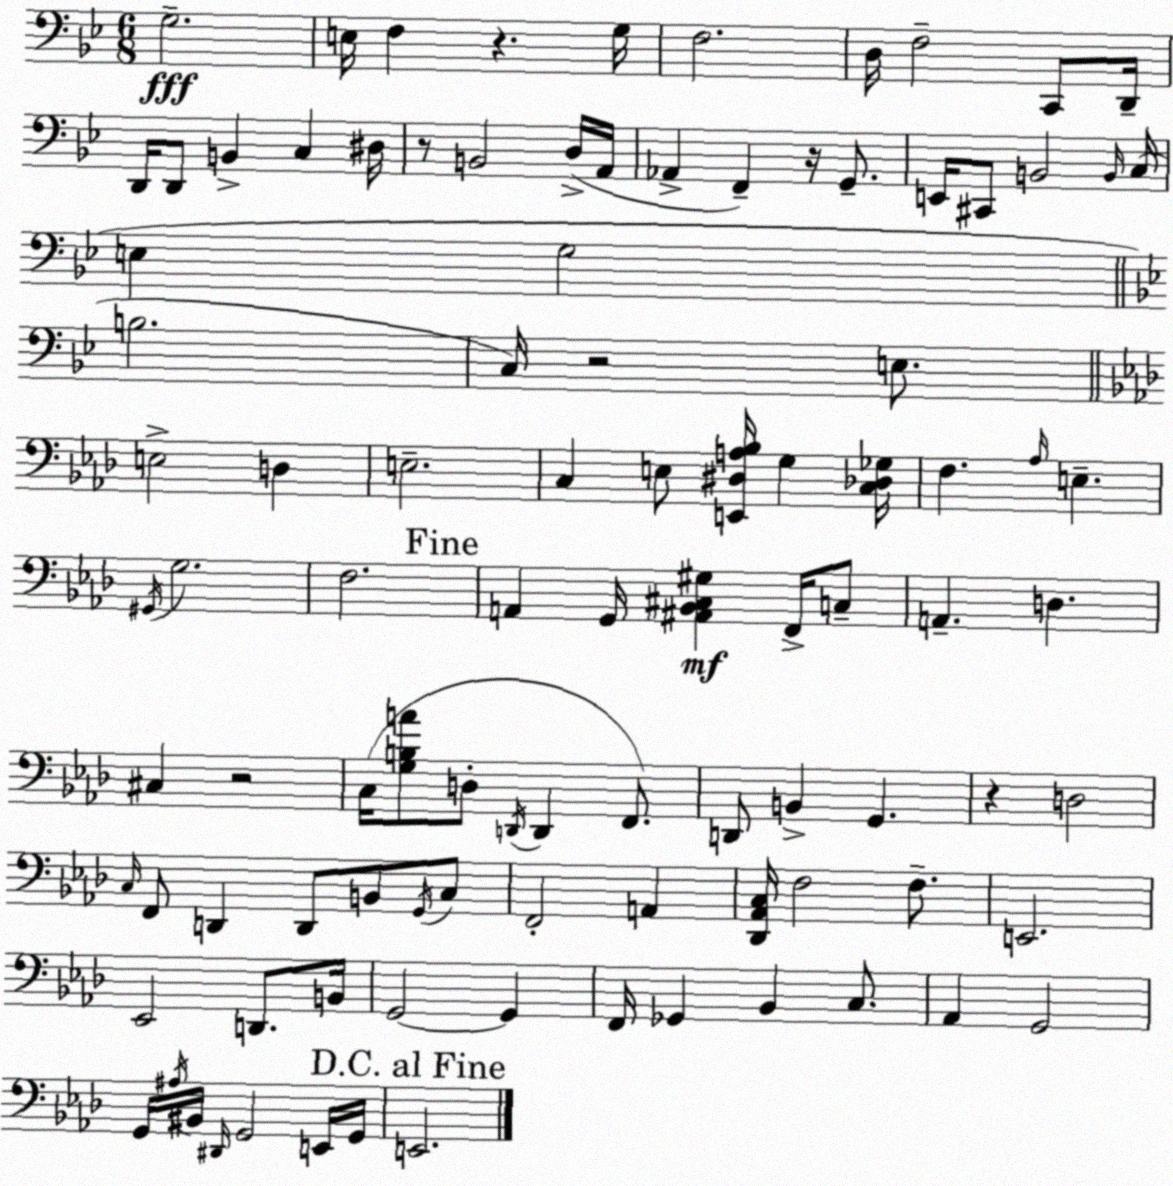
X:1
T:
M:6/8
L:1/8
K:Bb clef=bass
!fff!!tenuto!G,6 | =E,/2 F,2 z3 G,/2 | F,6 | D,/2 !tenuto!F,4 C,, !tenuto!D,,/2 |
D,,/2 D,, !accent!=B,,2 C,2 ^D,/2 | z =B,,4 (!accent!D,/2 A,,/2 | !accent!_A,,2 !tenuto!F,,2) z/2 !tenuto!G,,3/2 | =E,,/2 ^C,, =B,,4 {=B,,/2} (=C,/2 |
=E,2 G,4 ||
K:Bb clef=bass
=B,6 | C,/2) z4 =E,3/2 ||
K:Ab clef=bass
!accent!=E,4 =D,2 | !tenuto!=E,6 | C,2 =E, [=E,,^D,=A,B,]/2 G,2 [C,_D,_G,]/2 | F,3 {A,/2} !tenuto!=E,3 |
{/^G,,/2} =G,6 | F,6 "^Fine"| =A,,2 G,,/2 !mf![^A,,B,,^C,^G,]2 !accent!F,,/2 !tenuto!=C, | !tenuto!=A,,3 =D,3 |
^C,2 z4 | (C,/2 [G,=B,=A] .=D, {/=D,,/2} =D,,2 F,,3/2) | =D,, !accent!=B,,2 G,,3 | z2 =D,4 |
{C,/2} F,, =D,,2 =D,, =B,, {/G,,/2} C, | .F,,4 =A,,2 | [D,,A,,C,]/2 F,4 !tenuto!F,3/2 | =E,,6 |
E,,4 =D,,3/2 =B,,/2 | G,,4- G,,2 | F,,/2 _G,,2 B,,2 C,3/2 | A,,2 G,,4 |
G,,/2 {/^A,/2} ^B,,/2 {^D,,/2} G,,4 =E,,/2 G,,/2 | =E,,6 "^D.C. al Fine"|]